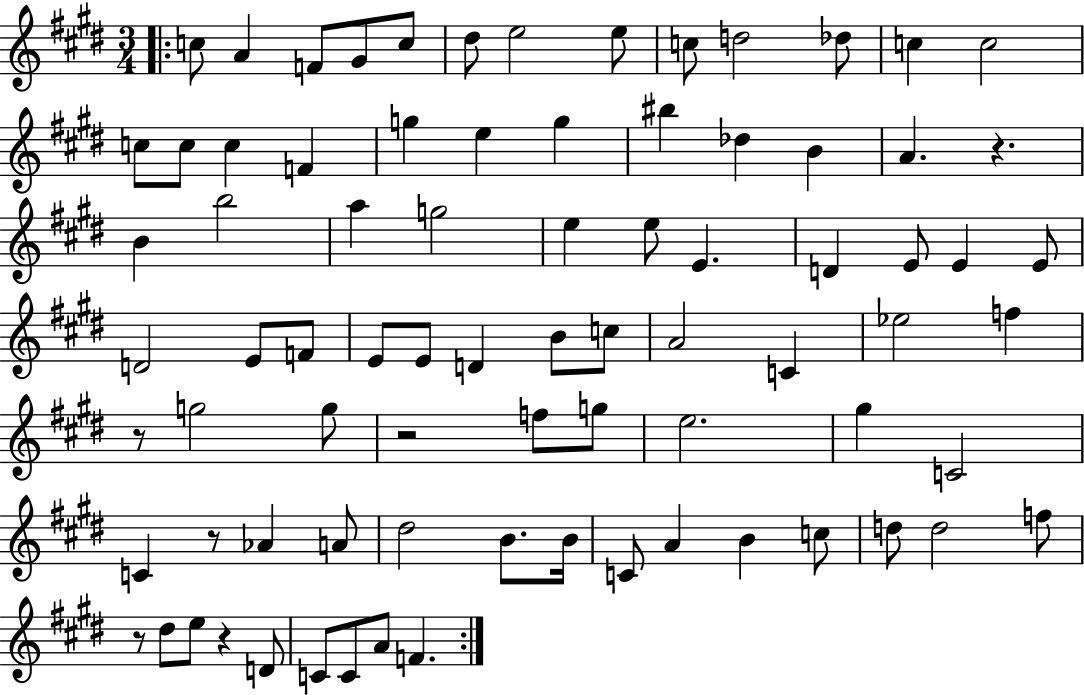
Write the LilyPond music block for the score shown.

{
  \clef treble
  \numericTimeSignature
  \time 3/4
  \key e \major
  \repeat volta 2 { \bar ".|:" c''8 a'4 f'8 gis'8 c''8 | dis''8 e''2 e''8 | c''8 d''2 des''8 | c''4 c''2 | \break c''8 c''8 c''4 f'4 | g''4 e''4 g''4 | bis''4 des''4 b'4 | a'4. r4. | \break b'4 b''2 | a''4 g''2 | e''4 e''8 e'4. | d'4 e'8 e'4 e'8 | \break d'2 e'8 f'8 | e'8 e'8 d'4 b'8 c''8 | a'2 c'4 | ees''2 f''4 | \break r8 g''2 g''8 | r2 f''8 g''8 | e''2. | gis''4 c'2 | \break c'4 r8 aes'4 a'8 | dis''2 b'8. b'16 | c'8 a'4 b'4 c''8 | d''8 d''2 f''8 | \break r8 dis''8 e''8 r4 d'8 | c'8 c'8 a'8 f'4. | }
}